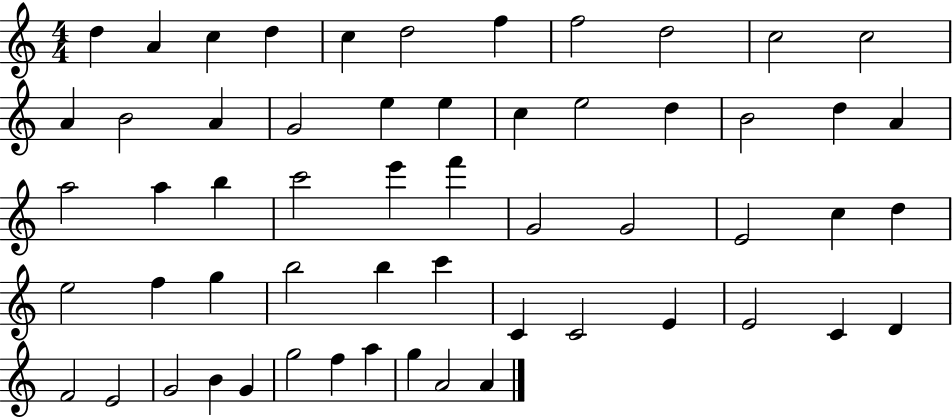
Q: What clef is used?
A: treble